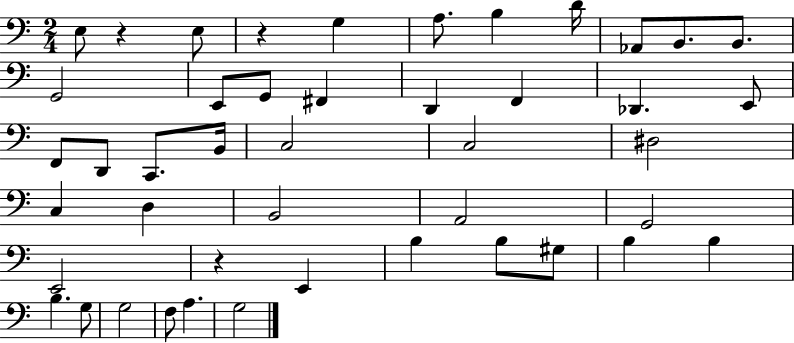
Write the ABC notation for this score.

X:1
T:
M:2/4
L:1/8
K:C clef=bass
E, z2 E, | z2 G,2 | A,3/2 B,2 D/2 | _A,, B,,3/2 B,,3/2 |
G,,4 | E,, G,, ^F,,2 | D,,2 F,,2 | _D,,3 E,, |
F,, D,, C,,3/2 B,,/2 | C,4 | C,4 | ^D,4 |
C,2 D,2 | B,,4 | A,,4 | G,,4 |
E,,4 | z2 E,,2 | B,2 B, ^G, | B,2 B,2 |
B,3 G, | G,4 | F, A,3 | G,4 |]